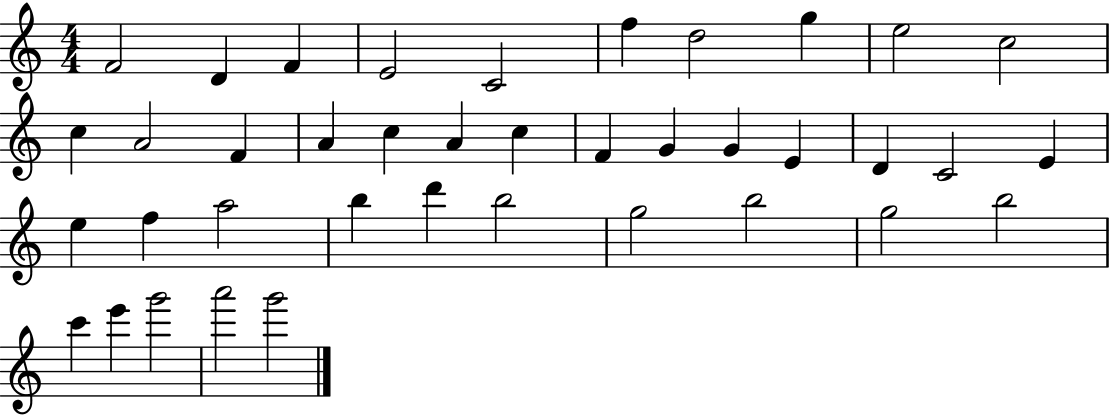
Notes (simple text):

F4/h D4/q F4/q E4/h C4/h F5/q D5/h G5/q E5/h C5/h C5/q A4/h F4/q A4/q C5/q A4/q C5/q F4/q G4/q G4/q E4/q D4/q C4/h E4/q E5/q F5/q A5/h B5/q D6/q B5/h G5/h B5/h G5/h B5/h C6/q E6/q G6/h A6/h G6/h